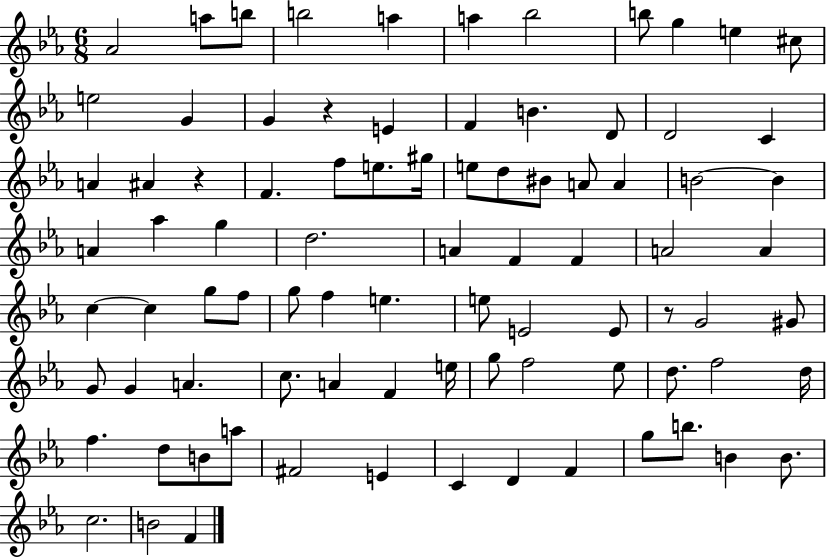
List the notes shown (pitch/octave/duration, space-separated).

Ab4/h A5/e B5/e B5/h A5/q A5/q Bb5/h B5/e G5/q E5/q C#5/e E5/h G4/q G4/q R/q E4/q F4/q B4/q. D4/e D4/h C4/q A4/q A#4/q R/q F4/q. F5/e E5/e. G#5/s E5/e D5/e B#4/e A4/e A4/q B4/h B4/q A4/q Ab5/q G5/q D5/h. A4/q F4/q F4/q A4/h A4/q C5/q C5/q G5/e F5/e G5/e F5/q E5/q. E5/e E4/h E4/e R/e G4/h G#4/e G4/e G4/q A4/q. C5/e. A4/q F4/q E5/s G5/e F5/h Eb5/e D5/e. F5/h D5/s F5/q. D5/e B4/e A5/e F#4/h E4/q C4/q D4/q F4/q G5/e B5/e. B4/q B4/e. C5/h. B4/h F4/q